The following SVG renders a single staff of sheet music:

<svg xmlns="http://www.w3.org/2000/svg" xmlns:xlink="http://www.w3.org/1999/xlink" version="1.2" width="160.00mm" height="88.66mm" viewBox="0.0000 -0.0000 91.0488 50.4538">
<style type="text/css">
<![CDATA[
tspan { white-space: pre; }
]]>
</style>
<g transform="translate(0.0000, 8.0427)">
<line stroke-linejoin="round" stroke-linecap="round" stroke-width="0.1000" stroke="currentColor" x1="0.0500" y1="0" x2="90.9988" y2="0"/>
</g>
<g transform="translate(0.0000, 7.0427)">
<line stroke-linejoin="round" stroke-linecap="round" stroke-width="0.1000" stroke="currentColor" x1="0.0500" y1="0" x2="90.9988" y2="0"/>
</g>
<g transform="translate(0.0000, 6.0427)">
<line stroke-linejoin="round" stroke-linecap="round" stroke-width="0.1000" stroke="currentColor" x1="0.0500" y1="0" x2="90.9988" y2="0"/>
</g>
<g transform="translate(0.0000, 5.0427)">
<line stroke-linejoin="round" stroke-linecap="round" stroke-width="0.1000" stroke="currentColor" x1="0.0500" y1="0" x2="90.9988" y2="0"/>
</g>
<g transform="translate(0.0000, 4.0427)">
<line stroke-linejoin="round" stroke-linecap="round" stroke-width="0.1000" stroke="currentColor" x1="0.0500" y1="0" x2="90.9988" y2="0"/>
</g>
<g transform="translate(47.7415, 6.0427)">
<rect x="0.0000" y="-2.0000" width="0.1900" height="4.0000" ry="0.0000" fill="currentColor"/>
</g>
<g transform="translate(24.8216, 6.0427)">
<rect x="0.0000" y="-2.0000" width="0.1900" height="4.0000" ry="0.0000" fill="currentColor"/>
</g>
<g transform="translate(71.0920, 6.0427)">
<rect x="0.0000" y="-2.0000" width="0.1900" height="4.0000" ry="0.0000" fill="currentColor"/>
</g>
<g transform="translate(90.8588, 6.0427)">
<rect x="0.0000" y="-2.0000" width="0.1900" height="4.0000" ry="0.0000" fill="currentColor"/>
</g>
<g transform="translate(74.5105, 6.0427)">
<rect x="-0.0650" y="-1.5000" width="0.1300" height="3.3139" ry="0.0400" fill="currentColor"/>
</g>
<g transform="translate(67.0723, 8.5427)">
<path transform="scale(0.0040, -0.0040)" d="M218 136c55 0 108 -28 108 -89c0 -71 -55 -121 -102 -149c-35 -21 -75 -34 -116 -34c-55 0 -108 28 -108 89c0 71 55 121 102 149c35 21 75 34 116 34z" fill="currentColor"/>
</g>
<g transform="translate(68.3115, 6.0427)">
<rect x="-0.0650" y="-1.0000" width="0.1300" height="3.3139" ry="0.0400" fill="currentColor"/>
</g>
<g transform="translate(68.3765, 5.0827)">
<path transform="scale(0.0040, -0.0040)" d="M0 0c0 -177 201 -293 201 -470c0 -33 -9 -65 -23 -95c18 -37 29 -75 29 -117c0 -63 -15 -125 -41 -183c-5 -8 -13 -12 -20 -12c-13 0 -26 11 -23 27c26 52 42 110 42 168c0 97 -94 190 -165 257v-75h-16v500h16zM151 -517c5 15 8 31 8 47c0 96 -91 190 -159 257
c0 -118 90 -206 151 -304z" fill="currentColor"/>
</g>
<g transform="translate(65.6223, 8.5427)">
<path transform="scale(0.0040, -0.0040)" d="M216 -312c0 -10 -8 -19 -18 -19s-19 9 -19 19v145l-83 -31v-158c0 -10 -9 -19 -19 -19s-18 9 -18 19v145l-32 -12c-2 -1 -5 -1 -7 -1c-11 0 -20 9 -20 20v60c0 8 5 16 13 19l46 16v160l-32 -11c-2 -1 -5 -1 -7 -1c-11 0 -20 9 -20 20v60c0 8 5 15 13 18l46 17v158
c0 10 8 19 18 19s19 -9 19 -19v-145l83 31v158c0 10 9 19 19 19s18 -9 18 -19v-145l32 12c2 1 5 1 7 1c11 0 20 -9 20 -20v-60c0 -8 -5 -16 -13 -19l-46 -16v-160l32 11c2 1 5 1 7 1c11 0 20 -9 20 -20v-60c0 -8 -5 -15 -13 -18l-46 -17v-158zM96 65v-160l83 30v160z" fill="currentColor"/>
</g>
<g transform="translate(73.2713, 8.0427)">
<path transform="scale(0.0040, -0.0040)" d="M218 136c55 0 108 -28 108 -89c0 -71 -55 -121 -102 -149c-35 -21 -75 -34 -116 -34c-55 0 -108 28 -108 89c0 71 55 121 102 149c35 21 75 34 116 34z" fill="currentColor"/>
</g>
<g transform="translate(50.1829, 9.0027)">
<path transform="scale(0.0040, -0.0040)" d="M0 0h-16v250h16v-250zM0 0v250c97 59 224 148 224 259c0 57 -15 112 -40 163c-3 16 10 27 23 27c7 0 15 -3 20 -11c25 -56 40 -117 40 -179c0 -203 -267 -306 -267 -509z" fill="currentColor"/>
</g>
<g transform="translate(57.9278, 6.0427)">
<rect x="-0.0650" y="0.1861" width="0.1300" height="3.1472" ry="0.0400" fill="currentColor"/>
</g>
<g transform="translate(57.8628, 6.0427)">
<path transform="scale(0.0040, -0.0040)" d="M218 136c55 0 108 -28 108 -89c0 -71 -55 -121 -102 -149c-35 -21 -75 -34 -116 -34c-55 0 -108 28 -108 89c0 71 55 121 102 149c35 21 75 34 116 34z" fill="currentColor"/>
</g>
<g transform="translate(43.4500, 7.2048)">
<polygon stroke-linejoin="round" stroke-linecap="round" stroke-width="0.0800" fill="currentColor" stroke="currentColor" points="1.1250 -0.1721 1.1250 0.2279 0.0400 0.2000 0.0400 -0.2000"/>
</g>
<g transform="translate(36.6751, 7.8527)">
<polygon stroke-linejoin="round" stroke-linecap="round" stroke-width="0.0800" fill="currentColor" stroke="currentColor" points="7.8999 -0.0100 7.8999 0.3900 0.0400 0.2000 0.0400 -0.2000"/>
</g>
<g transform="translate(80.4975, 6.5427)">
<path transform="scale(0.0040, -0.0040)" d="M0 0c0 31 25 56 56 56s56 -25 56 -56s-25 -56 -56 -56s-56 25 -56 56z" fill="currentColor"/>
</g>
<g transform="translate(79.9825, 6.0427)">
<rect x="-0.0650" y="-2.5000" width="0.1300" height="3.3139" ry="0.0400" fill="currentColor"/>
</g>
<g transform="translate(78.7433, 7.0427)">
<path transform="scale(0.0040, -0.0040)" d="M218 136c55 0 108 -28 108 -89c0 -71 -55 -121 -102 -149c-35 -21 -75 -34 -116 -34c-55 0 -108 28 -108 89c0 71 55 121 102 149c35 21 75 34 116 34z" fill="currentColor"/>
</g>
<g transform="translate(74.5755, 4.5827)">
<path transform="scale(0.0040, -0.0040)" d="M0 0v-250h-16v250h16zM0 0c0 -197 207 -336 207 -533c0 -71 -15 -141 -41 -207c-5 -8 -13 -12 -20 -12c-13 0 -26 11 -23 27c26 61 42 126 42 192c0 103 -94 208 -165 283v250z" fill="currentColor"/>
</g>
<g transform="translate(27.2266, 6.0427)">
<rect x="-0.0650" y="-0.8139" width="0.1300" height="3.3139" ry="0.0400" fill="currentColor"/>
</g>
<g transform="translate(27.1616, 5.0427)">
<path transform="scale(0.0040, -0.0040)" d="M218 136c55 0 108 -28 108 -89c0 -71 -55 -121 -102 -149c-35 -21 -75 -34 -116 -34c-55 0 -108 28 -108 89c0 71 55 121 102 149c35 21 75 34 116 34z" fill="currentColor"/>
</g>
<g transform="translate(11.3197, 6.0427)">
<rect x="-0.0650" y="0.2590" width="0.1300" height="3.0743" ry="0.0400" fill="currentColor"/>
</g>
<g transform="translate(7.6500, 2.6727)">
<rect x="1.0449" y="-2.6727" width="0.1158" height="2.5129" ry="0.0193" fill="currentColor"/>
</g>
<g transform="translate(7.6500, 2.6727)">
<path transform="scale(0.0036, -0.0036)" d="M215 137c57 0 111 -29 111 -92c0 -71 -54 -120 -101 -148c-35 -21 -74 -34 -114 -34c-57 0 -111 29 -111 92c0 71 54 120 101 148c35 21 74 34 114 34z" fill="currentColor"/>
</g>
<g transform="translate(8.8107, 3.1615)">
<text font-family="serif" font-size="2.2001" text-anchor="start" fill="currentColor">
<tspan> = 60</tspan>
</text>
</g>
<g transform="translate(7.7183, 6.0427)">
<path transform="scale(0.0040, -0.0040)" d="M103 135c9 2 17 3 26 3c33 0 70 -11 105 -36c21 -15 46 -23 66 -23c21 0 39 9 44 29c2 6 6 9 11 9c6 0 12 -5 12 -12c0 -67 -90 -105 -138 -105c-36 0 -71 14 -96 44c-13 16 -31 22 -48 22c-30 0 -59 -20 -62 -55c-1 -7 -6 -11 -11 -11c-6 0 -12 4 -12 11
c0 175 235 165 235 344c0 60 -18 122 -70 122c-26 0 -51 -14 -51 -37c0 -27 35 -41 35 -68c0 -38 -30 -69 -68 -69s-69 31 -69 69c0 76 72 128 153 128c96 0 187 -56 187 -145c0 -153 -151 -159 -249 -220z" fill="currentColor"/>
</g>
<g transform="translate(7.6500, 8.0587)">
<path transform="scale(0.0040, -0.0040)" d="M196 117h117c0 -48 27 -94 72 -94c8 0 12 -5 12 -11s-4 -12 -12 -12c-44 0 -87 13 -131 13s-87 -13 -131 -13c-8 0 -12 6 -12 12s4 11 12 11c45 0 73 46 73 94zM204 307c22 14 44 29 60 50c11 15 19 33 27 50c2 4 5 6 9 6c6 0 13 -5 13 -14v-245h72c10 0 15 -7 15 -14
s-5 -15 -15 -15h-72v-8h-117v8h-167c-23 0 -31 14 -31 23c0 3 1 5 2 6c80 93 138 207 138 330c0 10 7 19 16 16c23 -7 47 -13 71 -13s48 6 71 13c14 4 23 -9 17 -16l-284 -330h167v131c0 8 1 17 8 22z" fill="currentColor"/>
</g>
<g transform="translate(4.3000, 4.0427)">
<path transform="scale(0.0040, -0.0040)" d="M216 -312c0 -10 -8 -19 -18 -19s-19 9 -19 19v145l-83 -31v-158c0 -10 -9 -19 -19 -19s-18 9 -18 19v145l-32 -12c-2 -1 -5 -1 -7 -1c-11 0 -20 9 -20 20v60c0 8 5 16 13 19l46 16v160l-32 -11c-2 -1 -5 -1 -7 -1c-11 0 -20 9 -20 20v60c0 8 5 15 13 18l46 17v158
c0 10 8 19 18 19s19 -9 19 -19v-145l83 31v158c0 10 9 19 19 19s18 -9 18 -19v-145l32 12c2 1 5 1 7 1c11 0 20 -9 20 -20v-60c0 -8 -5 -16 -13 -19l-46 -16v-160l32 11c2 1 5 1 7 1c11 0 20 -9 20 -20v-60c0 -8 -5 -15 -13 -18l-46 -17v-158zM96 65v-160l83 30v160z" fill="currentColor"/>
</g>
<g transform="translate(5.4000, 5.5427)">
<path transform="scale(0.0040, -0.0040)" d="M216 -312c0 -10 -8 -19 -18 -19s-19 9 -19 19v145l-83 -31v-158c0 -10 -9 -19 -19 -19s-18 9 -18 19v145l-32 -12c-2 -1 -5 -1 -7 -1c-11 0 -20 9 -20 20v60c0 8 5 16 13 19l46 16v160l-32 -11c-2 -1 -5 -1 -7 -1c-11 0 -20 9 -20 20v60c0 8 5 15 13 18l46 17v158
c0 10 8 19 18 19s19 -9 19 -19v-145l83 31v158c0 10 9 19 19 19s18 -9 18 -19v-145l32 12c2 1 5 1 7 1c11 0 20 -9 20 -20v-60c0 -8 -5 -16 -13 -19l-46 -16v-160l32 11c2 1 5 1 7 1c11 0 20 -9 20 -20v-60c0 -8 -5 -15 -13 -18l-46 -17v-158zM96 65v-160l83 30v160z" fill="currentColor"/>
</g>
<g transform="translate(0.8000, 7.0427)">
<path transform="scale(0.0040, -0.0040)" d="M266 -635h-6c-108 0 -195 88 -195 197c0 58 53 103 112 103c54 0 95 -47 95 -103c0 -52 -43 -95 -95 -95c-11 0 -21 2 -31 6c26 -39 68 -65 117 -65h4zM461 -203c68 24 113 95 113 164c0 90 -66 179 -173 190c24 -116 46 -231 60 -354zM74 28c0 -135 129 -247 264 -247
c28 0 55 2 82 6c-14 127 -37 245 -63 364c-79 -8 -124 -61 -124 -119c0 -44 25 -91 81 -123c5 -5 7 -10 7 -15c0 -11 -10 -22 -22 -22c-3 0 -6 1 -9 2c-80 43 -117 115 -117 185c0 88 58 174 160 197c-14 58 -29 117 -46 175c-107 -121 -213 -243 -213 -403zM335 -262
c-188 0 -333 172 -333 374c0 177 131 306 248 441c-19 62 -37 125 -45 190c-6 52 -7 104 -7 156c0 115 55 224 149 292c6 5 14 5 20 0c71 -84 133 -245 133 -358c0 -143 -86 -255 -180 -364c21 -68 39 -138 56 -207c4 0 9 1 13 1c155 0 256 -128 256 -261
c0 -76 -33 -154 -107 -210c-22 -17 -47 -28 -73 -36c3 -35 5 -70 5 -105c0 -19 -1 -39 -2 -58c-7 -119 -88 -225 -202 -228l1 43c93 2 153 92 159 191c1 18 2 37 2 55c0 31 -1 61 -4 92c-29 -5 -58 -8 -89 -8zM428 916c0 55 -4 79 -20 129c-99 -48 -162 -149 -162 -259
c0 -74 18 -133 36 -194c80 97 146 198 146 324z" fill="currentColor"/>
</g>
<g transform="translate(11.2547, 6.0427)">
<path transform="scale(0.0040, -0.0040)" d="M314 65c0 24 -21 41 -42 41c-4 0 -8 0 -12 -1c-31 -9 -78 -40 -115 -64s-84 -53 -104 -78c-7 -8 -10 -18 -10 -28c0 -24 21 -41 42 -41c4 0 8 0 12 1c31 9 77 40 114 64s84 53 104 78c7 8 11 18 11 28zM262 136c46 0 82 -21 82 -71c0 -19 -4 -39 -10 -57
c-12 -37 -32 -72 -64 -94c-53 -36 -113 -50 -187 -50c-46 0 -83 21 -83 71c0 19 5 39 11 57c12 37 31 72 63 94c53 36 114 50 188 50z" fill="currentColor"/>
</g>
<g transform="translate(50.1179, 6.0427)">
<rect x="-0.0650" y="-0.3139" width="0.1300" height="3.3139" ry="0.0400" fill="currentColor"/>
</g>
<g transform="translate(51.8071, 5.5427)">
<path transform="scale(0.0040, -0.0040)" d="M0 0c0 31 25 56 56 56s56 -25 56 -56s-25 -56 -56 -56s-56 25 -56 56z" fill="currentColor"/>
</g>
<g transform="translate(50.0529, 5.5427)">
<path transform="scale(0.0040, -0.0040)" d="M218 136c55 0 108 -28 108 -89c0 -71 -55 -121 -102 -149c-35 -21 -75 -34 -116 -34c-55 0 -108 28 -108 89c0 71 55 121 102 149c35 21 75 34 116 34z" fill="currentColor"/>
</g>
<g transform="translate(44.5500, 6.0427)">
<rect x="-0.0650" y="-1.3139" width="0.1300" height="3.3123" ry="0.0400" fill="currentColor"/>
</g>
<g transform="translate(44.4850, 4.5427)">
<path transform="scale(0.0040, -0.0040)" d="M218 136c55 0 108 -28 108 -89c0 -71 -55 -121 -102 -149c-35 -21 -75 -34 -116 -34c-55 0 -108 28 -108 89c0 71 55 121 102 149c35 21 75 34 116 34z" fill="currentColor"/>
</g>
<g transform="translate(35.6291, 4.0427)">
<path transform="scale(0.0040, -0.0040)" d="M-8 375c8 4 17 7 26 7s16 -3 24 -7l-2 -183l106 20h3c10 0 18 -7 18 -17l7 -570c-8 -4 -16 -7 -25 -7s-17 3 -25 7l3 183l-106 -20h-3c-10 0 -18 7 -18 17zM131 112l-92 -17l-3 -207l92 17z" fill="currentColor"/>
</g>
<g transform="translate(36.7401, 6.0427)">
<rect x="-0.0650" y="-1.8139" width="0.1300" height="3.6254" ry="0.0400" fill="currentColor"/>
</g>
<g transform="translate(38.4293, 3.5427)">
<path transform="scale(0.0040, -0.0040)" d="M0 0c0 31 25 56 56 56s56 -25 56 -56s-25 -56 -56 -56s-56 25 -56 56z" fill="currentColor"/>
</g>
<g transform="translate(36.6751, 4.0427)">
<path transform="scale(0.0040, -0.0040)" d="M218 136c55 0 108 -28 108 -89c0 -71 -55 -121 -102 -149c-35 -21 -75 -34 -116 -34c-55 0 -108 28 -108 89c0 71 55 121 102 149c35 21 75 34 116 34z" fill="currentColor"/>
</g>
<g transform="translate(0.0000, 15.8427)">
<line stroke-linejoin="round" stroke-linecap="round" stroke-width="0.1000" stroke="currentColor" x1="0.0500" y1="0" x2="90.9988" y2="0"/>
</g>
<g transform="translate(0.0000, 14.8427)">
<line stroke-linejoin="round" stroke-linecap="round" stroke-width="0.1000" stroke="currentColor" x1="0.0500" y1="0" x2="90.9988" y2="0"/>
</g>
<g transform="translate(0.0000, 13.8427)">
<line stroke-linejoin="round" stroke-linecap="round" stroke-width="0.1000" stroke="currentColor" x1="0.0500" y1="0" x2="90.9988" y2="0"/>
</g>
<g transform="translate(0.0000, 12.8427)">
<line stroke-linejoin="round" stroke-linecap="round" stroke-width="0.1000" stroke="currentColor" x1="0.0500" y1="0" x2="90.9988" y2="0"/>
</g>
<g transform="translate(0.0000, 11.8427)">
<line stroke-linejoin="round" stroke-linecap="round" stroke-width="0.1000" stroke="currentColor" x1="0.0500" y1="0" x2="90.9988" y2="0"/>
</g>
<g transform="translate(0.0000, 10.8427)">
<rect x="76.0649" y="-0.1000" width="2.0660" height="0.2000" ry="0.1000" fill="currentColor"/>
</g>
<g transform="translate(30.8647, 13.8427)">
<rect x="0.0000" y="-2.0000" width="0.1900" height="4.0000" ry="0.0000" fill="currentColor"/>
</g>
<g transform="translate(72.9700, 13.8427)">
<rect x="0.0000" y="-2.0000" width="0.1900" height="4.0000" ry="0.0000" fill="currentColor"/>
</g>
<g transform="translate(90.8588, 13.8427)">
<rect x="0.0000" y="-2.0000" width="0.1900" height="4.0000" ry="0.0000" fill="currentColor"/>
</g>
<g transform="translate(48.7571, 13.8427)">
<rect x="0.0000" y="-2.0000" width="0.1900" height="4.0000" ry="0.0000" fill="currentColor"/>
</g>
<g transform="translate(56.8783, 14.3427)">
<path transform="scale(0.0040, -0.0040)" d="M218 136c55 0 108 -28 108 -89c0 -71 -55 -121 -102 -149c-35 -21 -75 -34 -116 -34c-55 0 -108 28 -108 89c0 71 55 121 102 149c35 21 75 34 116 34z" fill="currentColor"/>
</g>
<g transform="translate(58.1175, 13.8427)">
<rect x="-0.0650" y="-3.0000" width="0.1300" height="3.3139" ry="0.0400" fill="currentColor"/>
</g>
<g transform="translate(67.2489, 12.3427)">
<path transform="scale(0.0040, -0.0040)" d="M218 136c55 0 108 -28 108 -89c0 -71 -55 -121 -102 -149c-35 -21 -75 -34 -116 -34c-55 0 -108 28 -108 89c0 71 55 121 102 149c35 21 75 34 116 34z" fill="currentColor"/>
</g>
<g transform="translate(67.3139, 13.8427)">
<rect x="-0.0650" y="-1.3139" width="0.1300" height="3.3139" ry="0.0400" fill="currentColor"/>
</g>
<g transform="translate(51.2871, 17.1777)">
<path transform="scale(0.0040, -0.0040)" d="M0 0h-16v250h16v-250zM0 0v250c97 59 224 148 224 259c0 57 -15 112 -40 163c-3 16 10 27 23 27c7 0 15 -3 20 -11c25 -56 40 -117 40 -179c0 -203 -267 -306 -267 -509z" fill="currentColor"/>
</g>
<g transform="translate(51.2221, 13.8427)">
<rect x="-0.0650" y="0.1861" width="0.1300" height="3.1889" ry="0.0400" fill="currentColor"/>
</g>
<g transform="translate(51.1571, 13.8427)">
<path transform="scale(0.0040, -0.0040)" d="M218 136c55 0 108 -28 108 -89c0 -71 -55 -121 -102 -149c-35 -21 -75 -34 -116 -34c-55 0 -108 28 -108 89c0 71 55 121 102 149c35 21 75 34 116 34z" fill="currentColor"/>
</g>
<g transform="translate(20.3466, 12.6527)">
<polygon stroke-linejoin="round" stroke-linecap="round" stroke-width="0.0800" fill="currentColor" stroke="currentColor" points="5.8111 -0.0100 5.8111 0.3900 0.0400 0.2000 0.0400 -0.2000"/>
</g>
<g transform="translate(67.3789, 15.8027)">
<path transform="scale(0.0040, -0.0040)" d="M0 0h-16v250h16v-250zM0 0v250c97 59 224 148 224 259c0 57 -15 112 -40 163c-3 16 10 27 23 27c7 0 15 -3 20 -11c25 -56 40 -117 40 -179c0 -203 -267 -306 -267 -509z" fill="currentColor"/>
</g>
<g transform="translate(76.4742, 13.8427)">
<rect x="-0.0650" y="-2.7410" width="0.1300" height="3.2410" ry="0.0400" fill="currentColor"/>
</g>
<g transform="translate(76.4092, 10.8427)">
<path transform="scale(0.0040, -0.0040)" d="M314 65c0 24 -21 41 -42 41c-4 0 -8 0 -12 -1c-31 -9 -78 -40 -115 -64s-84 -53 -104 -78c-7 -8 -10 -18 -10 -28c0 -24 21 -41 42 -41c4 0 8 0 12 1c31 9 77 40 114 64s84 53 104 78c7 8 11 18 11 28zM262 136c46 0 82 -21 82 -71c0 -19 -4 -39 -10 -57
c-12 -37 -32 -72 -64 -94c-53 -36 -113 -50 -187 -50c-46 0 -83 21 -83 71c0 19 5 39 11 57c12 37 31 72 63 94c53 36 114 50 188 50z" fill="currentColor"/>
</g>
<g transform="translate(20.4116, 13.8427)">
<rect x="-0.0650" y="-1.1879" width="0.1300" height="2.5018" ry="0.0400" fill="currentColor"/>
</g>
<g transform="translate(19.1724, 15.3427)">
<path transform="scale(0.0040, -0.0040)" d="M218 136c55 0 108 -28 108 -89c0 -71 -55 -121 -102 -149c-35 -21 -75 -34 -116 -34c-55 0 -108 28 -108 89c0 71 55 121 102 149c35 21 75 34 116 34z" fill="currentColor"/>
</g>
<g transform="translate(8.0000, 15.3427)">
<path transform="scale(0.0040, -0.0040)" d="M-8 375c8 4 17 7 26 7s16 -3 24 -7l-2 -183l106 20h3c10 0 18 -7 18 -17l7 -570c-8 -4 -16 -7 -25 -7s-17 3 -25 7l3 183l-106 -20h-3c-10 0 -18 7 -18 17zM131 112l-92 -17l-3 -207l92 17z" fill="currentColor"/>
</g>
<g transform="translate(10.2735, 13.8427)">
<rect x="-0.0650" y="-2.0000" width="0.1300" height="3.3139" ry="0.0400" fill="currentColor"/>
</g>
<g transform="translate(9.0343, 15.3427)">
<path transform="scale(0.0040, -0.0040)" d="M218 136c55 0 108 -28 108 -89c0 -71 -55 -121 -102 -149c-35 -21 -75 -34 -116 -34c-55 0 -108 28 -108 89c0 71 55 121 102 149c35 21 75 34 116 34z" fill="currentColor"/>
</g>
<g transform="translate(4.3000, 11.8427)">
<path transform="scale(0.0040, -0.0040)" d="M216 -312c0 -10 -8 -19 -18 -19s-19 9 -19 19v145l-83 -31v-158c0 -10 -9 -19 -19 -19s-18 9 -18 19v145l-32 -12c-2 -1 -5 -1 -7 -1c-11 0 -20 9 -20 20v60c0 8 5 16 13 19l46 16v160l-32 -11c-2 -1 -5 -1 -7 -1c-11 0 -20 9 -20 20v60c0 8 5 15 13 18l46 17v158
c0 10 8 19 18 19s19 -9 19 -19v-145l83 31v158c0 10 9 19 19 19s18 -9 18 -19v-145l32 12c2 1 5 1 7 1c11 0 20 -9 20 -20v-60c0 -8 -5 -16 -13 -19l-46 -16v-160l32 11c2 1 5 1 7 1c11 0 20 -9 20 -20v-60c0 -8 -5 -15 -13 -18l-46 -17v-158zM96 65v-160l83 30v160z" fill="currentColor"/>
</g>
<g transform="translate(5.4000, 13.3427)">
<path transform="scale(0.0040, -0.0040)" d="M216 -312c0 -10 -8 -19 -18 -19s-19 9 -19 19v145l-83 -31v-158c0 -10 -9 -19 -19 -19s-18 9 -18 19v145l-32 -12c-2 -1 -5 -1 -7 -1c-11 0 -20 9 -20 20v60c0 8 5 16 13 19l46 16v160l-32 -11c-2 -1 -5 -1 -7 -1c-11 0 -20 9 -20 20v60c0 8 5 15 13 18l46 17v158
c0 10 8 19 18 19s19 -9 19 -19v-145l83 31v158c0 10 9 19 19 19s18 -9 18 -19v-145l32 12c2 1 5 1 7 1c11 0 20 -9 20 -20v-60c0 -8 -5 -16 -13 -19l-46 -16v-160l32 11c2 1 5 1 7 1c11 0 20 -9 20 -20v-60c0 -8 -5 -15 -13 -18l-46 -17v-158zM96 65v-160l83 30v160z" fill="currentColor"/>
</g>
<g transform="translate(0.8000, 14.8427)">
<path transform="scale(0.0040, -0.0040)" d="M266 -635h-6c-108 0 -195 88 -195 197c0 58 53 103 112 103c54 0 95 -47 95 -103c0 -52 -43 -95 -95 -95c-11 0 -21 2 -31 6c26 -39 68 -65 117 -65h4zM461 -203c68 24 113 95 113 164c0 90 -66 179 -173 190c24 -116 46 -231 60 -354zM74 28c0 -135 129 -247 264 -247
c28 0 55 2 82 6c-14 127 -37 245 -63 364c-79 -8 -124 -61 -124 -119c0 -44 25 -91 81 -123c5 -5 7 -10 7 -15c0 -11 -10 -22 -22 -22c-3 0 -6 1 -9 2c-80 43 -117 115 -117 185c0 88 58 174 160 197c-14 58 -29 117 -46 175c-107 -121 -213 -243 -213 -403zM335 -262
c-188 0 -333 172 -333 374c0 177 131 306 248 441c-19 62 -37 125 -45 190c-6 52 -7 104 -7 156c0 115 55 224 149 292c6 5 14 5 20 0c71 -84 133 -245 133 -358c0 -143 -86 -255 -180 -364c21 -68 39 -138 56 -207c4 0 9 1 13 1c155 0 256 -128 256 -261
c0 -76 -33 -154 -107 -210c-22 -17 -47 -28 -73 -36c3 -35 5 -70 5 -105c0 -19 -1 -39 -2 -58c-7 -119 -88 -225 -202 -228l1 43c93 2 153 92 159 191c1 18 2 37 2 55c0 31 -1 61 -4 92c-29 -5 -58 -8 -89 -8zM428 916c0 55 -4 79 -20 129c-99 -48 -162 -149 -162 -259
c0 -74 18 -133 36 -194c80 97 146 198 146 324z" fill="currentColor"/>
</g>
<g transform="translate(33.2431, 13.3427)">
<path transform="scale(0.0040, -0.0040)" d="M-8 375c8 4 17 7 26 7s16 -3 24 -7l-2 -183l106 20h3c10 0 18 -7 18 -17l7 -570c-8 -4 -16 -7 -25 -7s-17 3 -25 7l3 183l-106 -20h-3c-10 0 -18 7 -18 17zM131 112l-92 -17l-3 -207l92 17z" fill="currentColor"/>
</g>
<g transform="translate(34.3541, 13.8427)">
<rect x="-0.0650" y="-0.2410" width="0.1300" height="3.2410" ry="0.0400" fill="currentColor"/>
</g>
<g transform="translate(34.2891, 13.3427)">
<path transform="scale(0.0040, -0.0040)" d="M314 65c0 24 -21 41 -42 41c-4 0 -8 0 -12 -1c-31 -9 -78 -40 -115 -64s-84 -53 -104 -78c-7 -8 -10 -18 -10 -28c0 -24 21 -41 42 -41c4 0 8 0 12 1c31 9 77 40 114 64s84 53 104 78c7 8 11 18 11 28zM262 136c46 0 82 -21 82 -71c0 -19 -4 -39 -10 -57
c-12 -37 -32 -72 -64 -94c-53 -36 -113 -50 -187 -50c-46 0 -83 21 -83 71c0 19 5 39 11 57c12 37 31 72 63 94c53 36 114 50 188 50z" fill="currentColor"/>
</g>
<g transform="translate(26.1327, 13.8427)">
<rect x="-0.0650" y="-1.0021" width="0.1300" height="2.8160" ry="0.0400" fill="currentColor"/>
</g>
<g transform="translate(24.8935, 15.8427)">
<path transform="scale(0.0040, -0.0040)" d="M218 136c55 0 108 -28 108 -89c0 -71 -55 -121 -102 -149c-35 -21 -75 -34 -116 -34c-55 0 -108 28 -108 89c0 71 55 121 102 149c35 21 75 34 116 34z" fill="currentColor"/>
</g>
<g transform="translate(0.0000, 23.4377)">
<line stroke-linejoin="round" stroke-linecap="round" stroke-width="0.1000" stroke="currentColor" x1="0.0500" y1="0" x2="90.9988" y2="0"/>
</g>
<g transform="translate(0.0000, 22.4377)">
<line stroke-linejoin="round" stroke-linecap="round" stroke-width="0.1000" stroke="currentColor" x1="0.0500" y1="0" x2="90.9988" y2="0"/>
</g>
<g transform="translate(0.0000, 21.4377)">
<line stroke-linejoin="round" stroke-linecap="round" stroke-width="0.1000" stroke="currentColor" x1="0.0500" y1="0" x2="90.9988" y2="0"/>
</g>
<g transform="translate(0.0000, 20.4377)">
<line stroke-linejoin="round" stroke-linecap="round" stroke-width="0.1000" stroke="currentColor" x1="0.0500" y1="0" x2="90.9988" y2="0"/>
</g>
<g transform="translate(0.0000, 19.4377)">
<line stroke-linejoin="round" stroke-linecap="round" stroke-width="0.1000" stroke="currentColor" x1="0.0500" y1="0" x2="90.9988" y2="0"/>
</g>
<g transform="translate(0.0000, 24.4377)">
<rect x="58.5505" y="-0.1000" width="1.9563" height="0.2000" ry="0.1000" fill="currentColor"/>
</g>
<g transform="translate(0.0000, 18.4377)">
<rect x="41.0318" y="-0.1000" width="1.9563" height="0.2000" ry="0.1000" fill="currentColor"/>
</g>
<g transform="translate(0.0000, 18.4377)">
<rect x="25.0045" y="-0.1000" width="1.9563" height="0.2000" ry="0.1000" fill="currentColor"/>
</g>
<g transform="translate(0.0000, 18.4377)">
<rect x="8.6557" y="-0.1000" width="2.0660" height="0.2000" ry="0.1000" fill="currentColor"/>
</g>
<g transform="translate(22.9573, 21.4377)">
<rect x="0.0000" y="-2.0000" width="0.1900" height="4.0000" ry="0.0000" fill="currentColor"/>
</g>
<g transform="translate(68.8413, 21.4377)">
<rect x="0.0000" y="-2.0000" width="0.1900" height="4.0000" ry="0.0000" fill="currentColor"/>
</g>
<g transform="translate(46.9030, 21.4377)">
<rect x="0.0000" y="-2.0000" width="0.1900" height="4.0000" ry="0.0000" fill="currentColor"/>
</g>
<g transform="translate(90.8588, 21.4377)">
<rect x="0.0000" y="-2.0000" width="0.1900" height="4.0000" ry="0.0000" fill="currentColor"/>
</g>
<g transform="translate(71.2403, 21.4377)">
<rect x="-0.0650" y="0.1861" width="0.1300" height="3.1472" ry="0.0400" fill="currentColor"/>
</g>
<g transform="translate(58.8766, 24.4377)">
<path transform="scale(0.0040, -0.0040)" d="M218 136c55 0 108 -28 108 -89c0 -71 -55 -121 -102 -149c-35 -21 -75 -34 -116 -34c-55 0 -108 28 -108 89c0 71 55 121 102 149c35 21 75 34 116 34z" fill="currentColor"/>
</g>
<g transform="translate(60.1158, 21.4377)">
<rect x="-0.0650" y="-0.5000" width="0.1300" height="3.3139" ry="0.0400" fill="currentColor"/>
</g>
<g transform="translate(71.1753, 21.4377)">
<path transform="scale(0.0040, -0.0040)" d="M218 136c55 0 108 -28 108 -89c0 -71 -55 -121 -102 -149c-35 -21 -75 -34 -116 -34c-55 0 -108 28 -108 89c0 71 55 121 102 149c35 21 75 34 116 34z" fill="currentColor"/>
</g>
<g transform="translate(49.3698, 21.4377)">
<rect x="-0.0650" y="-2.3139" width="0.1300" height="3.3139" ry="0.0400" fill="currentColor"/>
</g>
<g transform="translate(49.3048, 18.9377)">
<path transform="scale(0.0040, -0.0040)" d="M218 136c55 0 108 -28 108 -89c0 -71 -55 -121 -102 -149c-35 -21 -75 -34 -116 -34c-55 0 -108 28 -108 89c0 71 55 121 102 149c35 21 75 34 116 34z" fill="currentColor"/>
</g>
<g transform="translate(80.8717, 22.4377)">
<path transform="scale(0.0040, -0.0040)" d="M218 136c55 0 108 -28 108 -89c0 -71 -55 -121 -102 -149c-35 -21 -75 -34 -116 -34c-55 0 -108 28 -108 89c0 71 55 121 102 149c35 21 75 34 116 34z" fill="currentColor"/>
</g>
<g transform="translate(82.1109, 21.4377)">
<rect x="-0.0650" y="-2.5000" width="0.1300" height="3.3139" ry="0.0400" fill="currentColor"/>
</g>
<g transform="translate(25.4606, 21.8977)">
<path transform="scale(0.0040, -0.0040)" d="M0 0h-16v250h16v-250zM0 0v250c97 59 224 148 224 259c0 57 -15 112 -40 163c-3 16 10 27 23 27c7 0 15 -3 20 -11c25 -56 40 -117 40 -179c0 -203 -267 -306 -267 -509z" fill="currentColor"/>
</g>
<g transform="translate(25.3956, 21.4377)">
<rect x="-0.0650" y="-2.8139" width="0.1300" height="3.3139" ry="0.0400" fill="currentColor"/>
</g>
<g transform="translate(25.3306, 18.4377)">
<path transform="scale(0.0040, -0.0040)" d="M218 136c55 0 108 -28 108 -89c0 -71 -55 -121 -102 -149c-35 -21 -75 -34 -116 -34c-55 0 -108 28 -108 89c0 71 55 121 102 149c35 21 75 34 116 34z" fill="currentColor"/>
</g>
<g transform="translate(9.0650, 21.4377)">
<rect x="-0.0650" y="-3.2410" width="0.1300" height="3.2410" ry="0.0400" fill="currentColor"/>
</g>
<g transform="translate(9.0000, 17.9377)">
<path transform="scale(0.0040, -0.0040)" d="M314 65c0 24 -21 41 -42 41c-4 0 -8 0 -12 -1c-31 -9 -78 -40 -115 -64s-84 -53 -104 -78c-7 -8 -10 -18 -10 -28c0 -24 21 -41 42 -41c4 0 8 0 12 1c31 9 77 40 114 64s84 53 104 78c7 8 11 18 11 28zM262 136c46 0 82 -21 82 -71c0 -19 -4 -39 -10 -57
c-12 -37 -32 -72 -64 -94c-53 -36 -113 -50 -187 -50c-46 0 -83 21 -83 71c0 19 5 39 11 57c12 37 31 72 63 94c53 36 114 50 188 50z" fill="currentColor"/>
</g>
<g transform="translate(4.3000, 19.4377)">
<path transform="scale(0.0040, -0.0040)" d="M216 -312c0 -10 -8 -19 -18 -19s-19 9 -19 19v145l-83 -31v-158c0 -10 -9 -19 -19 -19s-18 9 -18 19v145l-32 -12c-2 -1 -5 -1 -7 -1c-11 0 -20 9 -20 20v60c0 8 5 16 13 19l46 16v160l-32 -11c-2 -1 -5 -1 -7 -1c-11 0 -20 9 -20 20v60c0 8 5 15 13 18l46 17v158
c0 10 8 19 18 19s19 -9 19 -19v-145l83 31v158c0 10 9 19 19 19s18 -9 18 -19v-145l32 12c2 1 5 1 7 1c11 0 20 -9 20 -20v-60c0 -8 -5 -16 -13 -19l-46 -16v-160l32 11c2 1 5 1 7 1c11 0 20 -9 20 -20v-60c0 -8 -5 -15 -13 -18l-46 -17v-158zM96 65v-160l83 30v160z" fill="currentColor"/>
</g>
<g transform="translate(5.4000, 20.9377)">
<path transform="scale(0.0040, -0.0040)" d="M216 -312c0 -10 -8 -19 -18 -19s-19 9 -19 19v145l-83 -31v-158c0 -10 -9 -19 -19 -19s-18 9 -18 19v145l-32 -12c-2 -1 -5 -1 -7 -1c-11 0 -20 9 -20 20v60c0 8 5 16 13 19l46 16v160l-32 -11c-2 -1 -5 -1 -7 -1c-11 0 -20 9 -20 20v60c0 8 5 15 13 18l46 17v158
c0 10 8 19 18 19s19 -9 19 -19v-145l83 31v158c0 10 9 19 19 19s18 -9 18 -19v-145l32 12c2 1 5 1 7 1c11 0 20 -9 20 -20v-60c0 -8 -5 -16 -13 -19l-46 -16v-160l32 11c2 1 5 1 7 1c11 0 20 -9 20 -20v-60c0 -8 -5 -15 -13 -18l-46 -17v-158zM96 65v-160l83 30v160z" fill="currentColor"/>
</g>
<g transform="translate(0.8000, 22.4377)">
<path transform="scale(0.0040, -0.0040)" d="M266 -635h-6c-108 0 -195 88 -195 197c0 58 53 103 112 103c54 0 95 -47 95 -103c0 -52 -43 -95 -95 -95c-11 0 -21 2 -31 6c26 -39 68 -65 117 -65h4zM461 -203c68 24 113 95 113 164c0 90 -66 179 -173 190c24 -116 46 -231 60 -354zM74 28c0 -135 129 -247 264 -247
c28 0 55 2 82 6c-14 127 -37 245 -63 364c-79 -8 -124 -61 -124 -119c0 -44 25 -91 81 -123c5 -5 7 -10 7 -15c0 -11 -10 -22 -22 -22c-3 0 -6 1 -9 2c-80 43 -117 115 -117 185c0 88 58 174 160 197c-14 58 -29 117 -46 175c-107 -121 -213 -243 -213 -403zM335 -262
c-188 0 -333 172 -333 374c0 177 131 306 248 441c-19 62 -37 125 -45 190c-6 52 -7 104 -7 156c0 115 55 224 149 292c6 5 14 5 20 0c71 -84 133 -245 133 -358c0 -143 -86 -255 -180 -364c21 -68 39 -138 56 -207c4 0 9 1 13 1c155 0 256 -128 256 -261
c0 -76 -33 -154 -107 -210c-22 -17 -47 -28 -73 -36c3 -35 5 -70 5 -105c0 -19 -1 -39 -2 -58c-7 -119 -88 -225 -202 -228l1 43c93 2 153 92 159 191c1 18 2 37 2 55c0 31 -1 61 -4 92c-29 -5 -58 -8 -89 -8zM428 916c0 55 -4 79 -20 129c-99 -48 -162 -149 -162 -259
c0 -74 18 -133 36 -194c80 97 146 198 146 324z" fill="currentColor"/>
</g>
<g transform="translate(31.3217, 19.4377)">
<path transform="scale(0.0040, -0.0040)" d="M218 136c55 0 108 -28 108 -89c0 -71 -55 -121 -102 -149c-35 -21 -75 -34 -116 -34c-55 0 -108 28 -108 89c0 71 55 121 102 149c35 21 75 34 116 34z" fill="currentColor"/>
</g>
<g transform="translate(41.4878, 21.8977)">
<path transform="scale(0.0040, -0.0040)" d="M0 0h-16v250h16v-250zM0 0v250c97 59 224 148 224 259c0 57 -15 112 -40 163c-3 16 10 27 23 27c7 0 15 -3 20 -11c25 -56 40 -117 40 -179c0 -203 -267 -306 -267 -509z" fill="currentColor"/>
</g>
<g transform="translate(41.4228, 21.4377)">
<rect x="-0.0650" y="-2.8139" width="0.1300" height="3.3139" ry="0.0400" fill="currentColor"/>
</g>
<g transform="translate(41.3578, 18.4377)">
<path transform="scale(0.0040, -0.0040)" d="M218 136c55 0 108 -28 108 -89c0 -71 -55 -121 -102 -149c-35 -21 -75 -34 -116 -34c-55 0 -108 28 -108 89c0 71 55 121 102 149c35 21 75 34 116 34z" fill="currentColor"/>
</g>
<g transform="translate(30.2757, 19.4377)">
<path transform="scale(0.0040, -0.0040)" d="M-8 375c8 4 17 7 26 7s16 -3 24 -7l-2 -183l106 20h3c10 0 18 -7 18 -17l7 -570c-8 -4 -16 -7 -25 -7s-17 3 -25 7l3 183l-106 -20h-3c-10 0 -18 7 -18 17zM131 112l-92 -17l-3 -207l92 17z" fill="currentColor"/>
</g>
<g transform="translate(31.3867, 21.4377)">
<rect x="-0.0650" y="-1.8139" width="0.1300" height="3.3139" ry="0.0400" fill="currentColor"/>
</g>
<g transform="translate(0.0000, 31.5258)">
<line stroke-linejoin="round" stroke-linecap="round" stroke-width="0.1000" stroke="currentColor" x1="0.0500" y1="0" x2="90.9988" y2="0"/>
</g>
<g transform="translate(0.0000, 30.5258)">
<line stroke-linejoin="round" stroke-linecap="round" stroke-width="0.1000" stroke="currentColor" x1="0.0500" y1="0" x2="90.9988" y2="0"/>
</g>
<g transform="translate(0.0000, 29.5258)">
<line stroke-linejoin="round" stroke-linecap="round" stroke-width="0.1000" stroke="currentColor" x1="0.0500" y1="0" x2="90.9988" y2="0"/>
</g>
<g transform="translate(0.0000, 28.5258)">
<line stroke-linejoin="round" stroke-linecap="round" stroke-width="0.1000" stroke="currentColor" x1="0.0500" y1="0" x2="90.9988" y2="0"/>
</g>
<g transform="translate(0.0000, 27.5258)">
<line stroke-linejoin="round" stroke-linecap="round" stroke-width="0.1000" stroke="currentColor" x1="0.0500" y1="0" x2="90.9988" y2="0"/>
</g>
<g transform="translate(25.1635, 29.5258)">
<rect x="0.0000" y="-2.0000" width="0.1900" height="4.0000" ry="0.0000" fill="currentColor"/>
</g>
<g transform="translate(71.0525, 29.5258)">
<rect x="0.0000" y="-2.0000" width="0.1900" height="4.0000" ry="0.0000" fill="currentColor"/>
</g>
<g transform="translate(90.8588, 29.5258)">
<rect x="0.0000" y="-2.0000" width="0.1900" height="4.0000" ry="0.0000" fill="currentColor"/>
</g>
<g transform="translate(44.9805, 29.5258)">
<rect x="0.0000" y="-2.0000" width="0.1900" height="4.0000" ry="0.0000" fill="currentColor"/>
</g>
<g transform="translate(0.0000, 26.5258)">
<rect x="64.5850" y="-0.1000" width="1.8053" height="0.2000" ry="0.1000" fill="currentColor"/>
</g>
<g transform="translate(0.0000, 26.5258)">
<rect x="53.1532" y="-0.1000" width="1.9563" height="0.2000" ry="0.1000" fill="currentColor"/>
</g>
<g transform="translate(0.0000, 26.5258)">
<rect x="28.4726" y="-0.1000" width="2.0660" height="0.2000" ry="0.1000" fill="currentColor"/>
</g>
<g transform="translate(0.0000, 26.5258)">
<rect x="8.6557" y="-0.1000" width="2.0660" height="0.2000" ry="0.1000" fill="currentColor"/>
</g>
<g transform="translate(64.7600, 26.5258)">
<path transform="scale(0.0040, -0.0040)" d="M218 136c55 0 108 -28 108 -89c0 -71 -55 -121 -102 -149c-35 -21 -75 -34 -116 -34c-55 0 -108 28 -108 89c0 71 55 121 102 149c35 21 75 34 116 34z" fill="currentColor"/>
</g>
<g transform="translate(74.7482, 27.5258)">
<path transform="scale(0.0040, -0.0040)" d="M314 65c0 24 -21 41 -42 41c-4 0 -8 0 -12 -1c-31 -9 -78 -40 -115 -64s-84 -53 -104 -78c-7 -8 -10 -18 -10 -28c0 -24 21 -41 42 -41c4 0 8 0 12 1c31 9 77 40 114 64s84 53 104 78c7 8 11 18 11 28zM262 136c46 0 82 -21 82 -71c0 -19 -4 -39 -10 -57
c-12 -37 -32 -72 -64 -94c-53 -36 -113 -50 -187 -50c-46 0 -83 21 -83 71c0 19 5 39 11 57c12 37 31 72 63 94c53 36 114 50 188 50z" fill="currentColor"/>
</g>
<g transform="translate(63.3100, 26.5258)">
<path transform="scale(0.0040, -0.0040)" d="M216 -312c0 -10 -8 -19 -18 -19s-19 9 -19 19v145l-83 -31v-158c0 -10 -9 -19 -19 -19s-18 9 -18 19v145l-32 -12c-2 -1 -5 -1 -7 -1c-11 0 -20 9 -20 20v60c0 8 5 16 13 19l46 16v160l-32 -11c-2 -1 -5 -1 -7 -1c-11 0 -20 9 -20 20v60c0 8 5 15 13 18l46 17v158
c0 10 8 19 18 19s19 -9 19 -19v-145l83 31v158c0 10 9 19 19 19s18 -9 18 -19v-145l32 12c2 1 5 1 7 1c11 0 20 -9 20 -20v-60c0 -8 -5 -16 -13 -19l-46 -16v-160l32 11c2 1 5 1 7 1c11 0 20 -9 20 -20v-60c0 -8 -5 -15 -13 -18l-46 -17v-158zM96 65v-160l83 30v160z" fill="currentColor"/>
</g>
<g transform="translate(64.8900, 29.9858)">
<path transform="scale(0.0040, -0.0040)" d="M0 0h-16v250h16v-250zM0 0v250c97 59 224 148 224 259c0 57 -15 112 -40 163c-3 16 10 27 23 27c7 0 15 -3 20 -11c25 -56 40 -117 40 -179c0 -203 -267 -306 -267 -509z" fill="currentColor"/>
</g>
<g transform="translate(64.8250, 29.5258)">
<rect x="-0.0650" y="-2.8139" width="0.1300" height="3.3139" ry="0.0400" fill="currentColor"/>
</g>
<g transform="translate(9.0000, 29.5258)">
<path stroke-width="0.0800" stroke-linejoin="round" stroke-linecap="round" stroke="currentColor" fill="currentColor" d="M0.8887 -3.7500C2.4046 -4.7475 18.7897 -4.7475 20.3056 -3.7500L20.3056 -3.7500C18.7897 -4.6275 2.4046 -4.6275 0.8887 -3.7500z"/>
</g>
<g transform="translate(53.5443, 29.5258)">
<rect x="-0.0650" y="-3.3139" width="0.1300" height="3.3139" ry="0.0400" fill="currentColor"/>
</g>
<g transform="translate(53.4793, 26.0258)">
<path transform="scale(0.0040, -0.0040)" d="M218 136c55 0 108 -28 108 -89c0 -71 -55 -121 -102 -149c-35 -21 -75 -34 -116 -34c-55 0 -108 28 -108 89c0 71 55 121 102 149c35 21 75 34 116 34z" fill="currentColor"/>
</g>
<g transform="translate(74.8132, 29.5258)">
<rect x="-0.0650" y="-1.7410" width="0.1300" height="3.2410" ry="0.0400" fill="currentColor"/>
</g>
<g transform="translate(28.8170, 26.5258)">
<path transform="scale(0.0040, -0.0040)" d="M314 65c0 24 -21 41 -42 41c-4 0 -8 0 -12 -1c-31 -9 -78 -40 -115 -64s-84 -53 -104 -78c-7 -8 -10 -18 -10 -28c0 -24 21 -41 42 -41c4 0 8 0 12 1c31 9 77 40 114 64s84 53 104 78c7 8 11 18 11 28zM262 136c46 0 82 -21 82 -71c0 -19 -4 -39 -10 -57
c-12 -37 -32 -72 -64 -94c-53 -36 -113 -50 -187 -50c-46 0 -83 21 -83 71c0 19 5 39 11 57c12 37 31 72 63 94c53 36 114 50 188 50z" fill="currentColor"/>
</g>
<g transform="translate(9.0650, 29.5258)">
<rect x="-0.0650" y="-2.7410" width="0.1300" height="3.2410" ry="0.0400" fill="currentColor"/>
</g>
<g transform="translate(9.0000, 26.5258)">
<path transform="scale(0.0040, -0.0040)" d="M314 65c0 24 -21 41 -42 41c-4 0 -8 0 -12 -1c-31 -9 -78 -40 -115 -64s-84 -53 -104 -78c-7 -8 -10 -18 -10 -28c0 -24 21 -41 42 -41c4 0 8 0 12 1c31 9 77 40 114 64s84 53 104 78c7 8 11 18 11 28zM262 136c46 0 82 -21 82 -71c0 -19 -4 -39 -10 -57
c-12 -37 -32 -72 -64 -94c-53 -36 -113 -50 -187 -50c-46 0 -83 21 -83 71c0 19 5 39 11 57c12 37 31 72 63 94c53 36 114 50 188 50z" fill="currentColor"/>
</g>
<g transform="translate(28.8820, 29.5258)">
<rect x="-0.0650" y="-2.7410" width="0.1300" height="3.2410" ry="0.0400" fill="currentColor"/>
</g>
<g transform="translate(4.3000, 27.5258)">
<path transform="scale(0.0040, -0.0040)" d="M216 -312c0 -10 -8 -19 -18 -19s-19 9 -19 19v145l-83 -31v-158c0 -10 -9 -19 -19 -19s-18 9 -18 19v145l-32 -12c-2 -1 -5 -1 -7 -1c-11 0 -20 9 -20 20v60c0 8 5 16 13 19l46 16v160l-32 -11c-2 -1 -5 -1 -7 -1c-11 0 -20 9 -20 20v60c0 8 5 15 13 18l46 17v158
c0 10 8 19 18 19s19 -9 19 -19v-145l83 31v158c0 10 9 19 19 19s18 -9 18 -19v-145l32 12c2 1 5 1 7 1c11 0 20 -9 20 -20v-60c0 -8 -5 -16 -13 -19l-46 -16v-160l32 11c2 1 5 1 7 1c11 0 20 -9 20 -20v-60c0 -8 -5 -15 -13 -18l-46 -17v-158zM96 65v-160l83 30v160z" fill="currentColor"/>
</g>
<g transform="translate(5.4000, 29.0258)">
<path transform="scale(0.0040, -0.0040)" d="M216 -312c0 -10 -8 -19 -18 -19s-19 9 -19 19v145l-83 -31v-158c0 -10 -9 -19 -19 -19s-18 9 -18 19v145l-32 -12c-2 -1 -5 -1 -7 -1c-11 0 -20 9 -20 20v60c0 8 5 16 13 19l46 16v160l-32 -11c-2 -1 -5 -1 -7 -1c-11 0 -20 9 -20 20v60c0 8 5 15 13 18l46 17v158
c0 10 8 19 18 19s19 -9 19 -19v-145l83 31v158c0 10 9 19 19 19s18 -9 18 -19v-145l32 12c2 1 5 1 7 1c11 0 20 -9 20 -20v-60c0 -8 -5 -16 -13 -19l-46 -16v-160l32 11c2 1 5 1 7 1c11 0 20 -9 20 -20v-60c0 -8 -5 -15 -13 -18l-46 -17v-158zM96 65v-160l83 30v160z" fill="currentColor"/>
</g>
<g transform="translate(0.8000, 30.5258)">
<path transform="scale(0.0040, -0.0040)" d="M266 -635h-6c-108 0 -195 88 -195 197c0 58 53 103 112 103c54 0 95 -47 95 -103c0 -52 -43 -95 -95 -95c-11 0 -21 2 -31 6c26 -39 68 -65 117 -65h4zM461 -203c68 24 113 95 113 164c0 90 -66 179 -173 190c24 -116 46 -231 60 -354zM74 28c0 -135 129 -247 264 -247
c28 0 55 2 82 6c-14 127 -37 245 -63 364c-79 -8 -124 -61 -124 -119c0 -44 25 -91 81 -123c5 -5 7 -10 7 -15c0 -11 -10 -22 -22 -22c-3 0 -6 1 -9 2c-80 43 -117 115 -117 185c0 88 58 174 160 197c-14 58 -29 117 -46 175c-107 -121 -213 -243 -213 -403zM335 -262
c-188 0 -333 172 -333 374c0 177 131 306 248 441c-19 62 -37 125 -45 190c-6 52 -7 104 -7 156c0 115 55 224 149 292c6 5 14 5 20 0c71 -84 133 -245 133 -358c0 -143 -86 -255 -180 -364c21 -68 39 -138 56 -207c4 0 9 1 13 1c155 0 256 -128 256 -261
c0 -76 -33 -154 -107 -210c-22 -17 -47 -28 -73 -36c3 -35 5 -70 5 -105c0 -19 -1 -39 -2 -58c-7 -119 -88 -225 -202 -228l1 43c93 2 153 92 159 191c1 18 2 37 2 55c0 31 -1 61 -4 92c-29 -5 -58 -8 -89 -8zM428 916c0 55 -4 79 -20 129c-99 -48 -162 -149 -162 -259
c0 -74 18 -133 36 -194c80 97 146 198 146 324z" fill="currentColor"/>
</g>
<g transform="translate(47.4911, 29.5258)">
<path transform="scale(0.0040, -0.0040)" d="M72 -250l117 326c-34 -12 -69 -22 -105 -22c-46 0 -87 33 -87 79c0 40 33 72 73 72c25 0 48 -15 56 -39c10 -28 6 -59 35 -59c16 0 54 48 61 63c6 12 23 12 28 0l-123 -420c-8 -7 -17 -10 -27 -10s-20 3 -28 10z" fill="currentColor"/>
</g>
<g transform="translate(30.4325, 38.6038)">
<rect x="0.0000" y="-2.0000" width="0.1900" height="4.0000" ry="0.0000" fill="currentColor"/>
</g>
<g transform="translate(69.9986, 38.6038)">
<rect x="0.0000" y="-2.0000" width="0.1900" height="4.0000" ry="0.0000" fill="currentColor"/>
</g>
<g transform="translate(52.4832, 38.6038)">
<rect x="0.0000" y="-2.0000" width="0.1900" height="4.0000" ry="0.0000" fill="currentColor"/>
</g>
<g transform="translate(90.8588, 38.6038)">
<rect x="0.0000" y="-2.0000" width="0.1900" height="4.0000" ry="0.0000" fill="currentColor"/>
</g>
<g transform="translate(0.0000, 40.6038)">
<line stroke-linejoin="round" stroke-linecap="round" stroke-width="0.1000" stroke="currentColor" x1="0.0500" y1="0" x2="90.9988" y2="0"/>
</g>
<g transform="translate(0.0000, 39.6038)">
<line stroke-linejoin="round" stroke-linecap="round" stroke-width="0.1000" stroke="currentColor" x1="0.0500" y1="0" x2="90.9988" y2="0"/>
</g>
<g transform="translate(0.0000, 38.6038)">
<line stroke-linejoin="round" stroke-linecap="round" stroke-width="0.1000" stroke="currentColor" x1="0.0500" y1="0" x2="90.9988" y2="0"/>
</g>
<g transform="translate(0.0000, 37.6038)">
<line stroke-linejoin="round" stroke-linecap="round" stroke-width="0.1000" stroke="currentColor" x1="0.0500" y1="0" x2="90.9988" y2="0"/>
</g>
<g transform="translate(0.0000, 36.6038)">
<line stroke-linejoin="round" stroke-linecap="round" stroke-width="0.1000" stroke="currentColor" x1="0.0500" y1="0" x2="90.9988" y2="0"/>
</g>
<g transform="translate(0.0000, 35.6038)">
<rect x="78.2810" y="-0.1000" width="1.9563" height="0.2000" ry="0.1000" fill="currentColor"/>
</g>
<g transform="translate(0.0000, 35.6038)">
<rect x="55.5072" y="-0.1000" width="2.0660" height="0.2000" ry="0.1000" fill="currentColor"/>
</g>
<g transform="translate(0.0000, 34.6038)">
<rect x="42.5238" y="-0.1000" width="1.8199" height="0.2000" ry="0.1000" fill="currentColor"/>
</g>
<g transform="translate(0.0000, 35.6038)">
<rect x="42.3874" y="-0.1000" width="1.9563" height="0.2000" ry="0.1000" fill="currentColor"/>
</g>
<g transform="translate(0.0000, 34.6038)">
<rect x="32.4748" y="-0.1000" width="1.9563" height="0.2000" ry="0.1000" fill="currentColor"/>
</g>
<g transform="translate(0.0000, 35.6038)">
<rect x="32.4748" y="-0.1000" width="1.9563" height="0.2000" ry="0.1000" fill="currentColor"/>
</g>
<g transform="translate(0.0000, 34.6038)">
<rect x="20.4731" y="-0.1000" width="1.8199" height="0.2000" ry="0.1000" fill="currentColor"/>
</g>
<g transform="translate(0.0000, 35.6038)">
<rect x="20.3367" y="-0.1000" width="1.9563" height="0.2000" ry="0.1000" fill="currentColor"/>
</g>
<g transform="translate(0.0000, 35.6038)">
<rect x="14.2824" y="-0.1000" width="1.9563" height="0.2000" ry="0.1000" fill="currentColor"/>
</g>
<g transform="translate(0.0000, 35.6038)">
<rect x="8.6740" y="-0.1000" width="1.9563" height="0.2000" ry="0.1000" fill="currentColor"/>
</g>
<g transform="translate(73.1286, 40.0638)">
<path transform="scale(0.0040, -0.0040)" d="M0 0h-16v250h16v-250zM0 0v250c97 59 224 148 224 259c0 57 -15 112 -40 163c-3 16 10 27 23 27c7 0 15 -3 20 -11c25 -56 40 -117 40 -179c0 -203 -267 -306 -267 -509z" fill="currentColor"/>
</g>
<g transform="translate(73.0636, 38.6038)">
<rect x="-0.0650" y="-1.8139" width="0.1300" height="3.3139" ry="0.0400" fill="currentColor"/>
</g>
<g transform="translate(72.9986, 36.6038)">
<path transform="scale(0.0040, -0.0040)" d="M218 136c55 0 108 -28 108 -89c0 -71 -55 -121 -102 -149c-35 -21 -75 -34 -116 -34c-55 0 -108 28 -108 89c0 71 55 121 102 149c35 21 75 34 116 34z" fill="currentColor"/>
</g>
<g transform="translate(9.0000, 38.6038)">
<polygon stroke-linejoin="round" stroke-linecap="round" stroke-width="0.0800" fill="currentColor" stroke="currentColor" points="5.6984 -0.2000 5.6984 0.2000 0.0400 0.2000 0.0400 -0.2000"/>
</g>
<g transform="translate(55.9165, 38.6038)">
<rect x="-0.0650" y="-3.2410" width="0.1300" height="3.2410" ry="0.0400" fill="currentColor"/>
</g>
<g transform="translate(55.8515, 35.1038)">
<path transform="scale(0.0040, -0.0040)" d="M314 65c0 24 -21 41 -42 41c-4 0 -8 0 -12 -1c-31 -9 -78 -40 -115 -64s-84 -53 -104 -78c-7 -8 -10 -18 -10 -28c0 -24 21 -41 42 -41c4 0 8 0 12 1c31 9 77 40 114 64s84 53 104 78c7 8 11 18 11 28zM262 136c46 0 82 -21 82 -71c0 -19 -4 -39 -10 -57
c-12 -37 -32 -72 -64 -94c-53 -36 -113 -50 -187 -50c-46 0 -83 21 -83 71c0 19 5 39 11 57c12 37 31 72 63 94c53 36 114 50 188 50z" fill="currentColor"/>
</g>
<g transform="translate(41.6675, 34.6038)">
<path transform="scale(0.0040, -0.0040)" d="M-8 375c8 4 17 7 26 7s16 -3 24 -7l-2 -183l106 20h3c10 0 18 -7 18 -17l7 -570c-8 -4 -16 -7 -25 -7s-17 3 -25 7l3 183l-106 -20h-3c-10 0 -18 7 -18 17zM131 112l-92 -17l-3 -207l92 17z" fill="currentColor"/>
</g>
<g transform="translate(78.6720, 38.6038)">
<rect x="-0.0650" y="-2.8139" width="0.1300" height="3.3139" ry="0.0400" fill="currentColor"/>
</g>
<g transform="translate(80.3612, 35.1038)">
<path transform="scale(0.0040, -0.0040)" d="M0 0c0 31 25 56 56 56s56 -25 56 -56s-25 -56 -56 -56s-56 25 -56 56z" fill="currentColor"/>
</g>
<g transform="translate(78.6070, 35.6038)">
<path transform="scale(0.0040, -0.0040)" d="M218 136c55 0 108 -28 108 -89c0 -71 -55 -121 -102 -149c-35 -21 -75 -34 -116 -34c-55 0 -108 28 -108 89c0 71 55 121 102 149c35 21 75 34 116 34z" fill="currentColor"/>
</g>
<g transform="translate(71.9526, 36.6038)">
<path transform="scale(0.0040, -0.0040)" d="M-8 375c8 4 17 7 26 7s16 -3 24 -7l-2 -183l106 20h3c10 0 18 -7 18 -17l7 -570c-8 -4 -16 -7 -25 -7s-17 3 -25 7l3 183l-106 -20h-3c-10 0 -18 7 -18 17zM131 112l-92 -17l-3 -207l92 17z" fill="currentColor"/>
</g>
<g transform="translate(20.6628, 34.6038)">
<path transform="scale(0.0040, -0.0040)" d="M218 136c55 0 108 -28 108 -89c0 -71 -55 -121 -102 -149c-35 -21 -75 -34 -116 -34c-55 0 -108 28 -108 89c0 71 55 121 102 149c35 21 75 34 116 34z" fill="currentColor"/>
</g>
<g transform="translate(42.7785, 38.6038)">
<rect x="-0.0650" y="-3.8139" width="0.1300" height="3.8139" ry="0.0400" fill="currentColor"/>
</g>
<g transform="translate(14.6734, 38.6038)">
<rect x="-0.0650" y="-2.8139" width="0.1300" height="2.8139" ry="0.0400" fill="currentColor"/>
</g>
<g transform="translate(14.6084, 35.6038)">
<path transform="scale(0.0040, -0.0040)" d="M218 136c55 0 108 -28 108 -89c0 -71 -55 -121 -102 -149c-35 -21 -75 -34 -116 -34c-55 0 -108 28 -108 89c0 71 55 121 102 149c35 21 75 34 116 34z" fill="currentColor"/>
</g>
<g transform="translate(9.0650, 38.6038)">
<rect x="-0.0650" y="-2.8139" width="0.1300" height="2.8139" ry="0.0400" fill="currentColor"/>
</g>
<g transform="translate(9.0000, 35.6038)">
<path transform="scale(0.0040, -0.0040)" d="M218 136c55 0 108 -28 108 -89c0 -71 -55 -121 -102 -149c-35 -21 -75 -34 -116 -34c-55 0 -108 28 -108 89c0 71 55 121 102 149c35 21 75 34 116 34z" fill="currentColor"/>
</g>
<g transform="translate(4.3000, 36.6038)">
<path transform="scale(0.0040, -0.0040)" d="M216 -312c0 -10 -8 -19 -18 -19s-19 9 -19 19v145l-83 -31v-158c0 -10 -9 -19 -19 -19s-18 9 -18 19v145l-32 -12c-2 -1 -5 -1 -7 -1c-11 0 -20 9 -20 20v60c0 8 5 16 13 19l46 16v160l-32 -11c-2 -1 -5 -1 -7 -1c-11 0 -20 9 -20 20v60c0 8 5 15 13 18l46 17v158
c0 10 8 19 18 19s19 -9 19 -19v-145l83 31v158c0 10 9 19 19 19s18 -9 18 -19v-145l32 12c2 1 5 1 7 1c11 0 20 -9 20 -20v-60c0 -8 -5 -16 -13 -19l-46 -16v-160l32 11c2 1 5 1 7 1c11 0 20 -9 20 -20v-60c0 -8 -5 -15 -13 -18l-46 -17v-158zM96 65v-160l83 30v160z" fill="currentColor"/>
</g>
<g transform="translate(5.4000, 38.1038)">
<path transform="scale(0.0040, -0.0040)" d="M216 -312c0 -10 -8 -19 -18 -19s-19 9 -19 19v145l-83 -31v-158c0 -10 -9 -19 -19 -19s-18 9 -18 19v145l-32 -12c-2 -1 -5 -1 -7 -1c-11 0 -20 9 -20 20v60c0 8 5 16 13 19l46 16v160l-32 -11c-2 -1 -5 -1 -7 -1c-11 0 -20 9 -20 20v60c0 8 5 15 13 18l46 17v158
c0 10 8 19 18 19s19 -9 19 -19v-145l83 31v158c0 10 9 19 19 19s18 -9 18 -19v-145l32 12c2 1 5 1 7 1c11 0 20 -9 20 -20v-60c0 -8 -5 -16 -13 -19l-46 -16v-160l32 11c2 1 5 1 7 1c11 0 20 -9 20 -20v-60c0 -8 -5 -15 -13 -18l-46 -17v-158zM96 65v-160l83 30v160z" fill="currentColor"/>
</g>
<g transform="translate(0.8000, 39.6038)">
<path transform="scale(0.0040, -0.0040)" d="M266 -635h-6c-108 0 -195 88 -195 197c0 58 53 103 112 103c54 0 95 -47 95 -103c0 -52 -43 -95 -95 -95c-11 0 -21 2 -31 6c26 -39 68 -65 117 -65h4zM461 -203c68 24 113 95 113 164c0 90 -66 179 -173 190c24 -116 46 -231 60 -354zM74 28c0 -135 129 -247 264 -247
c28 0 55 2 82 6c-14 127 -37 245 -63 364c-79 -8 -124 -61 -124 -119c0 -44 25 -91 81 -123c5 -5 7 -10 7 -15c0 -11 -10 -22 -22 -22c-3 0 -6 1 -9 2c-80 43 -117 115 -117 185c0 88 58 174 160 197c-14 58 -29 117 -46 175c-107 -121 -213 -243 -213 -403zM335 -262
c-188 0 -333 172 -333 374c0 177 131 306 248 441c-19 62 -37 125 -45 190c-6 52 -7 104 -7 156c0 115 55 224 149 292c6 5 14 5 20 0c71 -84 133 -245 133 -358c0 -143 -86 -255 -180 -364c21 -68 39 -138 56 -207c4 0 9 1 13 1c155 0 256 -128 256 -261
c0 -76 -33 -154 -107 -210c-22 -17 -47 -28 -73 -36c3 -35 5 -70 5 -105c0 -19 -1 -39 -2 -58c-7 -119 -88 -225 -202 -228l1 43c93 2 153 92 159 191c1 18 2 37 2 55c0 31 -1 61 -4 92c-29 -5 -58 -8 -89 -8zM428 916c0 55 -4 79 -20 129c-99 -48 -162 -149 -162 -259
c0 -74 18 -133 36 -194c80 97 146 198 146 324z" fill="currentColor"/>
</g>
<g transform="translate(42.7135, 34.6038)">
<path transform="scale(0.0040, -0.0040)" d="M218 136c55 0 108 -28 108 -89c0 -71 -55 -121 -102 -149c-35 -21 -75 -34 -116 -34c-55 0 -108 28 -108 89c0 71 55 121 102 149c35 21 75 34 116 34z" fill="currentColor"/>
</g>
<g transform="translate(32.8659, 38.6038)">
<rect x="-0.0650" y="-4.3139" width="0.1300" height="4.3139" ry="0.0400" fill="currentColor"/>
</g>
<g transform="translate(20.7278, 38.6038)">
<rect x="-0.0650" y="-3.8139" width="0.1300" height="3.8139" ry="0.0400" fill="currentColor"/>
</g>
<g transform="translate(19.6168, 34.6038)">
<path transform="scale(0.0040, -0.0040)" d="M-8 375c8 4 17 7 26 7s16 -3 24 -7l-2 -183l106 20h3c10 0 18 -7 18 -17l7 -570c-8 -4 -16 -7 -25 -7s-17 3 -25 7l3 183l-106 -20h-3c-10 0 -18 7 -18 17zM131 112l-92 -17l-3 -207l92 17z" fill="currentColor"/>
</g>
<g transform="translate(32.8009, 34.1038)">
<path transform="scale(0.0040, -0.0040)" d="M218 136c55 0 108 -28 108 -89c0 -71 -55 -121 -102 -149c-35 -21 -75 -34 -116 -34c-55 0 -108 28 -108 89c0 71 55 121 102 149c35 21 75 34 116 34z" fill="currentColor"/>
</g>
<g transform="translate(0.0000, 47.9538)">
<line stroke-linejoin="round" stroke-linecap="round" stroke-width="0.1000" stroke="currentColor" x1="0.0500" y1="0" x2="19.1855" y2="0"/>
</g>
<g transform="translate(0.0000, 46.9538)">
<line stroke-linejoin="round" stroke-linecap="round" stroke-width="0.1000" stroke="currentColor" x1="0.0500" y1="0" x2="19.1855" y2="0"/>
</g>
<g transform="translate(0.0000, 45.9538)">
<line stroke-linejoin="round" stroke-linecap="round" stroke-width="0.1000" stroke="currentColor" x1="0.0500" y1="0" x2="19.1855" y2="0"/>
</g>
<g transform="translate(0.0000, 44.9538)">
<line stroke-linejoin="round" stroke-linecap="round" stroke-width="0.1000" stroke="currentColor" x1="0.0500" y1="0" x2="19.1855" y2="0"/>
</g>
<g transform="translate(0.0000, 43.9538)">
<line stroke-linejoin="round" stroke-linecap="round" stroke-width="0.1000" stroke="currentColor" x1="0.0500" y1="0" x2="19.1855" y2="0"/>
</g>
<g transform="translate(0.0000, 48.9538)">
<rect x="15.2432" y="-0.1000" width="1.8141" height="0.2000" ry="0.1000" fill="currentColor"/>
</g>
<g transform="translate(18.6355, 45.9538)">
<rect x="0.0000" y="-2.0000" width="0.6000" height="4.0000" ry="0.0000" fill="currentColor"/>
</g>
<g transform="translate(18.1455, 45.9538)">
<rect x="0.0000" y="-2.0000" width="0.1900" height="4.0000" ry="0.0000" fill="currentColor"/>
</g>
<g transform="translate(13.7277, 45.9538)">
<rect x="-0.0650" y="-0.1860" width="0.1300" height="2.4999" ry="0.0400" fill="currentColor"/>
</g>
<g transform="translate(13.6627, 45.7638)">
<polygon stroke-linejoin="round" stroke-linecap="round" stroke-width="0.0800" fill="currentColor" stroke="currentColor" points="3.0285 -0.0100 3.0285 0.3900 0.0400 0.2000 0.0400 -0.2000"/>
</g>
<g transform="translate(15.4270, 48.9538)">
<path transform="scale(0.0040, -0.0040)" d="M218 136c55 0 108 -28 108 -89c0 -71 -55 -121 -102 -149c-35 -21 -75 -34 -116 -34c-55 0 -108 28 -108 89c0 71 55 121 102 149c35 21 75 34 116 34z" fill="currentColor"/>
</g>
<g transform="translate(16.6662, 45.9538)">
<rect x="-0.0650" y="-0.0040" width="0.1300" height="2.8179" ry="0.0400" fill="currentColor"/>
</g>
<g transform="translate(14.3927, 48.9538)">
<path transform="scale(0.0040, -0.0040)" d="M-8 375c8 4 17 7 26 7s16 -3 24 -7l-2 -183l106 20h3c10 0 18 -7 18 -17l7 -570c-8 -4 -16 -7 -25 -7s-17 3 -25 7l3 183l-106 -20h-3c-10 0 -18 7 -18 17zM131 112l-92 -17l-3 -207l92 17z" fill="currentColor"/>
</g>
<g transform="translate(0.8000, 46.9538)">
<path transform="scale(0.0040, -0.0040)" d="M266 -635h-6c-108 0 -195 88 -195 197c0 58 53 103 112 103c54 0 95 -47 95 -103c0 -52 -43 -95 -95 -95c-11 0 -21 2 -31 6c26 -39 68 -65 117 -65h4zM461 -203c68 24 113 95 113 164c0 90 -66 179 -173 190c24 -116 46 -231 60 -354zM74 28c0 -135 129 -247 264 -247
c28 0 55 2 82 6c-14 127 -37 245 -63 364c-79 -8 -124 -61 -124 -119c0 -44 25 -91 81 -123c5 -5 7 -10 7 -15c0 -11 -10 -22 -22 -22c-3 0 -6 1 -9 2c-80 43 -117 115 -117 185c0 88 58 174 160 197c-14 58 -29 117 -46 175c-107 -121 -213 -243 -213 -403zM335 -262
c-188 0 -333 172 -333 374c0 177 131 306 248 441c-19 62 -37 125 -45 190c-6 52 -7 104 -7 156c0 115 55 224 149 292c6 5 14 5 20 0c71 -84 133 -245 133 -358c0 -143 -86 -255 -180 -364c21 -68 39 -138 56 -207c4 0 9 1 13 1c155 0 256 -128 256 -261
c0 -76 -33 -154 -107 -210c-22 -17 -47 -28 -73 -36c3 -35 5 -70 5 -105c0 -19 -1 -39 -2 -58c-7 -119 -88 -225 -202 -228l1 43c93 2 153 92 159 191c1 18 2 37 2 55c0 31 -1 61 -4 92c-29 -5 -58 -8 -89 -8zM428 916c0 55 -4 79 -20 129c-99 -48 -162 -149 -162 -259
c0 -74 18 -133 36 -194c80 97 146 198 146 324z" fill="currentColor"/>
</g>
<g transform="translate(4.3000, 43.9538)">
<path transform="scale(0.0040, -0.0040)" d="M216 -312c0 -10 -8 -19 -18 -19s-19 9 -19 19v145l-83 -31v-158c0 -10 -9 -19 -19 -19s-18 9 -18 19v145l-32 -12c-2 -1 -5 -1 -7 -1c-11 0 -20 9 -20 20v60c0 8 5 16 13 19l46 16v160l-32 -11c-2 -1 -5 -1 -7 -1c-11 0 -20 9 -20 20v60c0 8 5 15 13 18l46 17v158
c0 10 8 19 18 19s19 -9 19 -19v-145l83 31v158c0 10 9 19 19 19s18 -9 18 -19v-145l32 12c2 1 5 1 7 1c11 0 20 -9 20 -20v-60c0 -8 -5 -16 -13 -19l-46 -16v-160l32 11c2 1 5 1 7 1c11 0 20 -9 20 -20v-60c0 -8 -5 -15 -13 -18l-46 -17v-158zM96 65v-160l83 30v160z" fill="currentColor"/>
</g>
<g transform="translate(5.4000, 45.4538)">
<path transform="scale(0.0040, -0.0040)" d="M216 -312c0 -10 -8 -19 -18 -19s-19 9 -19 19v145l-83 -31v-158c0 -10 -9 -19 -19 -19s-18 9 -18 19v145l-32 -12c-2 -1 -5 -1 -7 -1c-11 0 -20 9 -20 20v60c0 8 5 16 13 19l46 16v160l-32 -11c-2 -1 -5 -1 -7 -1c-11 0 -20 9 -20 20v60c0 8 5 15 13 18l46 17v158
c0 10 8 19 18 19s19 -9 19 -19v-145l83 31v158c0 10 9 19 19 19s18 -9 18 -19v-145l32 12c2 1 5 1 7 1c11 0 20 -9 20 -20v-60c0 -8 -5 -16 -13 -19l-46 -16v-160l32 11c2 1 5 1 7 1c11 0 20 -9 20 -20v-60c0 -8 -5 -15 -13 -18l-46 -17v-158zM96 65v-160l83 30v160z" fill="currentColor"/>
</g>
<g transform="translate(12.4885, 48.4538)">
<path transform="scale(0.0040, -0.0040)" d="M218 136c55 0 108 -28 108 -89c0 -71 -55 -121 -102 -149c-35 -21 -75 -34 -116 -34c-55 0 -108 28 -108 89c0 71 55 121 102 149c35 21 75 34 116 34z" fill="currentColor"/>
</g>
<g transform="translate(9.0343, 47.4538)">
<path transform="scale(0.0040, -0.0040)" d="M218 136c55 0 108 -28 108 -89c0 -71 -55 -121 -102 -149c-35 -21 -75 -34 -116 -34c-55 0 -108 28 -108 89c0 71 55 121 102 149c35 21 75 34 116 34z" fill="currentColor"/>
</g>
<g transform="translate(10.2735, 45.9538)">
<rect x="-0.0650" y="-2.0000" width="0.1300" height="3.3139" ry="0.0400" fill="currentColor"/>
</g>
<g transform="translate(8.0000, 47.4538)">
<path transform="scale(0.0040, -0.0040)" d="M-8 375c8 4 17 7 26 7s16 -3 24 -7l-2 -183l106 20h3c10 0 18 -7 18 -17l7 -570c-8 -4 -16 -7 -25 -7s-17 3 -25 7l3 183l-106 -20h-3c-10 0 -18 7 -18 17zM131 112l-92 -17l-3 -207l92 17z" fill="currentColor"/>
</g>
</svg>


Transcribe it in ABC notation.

X:1
T:
M:2/4
L:1/8
Q:1/4=60
K:D
B4 | d2 =f3/2 e/2 | c3/2 B2 ^D/2 | E G3 |
=F2 =F E | =c4 | B A2 e | a4 |
b4 | a =f2 a | g2 C2 | B2 G2 |
a4- | a4 | z b2 ^a | f4 |
a a =c'2 | d'2 =c'2 | b4 | =f a3 |
=F2 D =C |]